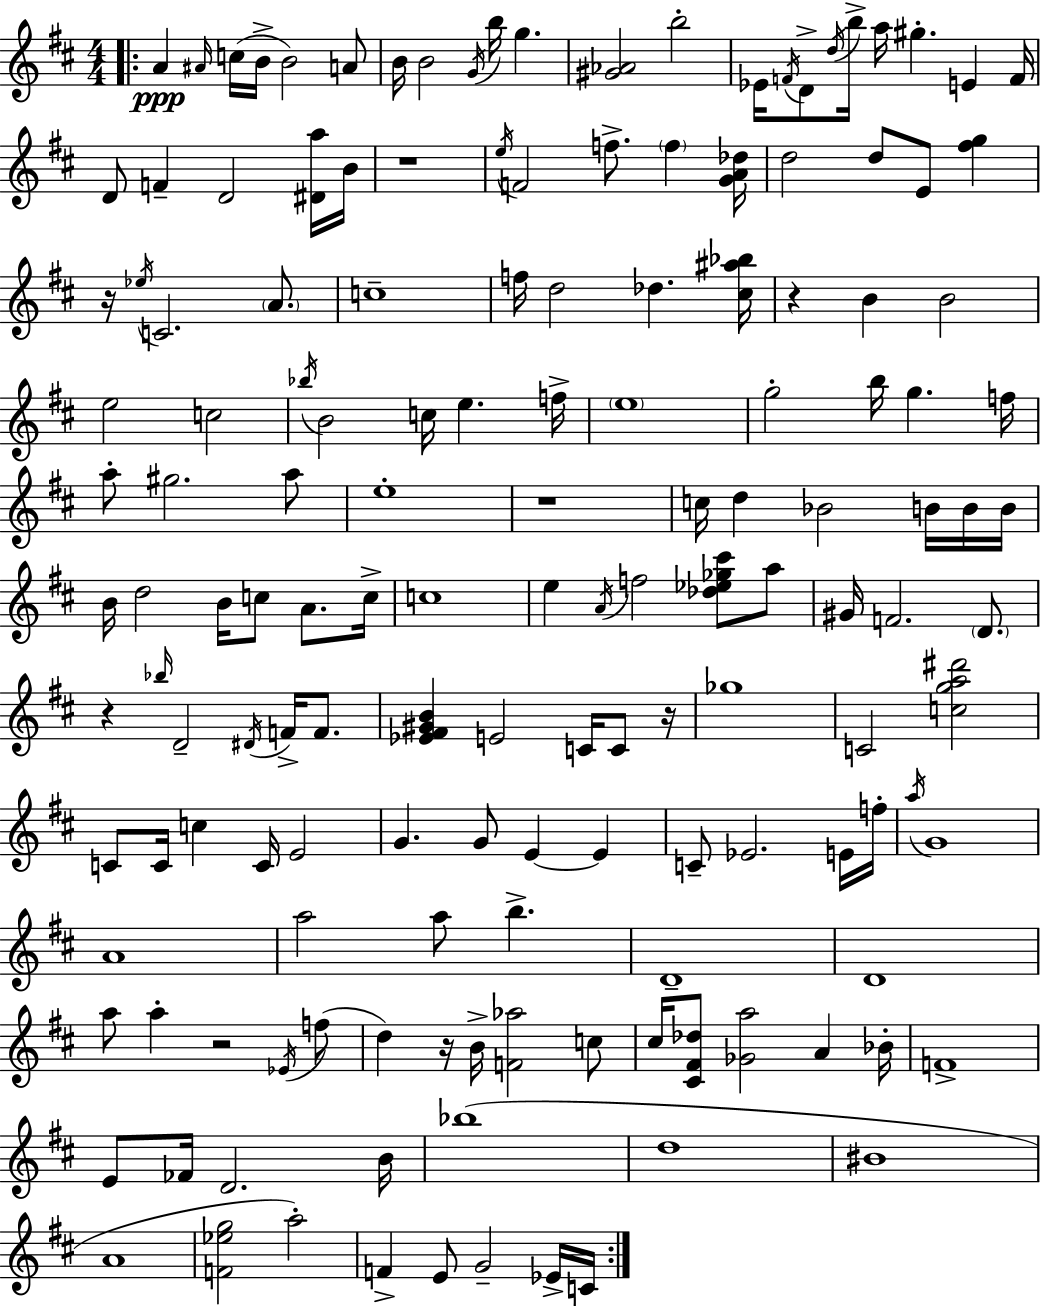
A4/q {A#4/s} C5/s B4/s B4/h A4/e B4/s B4/h {G4/s} B5/s G5/q. [G#4,Ab4]/h B5/h Eb4/s {F4/s} D4/e {D5/s} B5/s A5/s G#5/q. E4/q F4/s D4/e F4/q D4/h [D#4,A5]/s B4/s R/w {E5/s} F4/h F5/e. F5/q [G4,A4,Db5]/s D5/h D5/e E4/e [F#5,G5]/q R/s {Eb5/s} C4/h. A4/e. C5/w F5/s D5/h Db5/q. [C#5,A#5,Bb5]/s R/q B4/q B4/h E5/h C5/h {Bb5/s} B4/h C5/s E5/q. F5/s E5/w G5/h B5/s G5/q. F5/s A5/e G#5/h. A5/e E5/w R/w C5/s D5/q Bb4/h B4/s B4/s B4/s B4/s D5/h B4/s C5/e A4/e. C5/s C5/w E5/q {A4/s} F5/h [Db5,Eb5,Gb5,C#6]/e A5/e G#4/s F4/h. D4/e. R/q {Bb5/s} D4/h {D#4/s} F4/s F4/e. [Eb4,F#4,G#4,B4]/q E4/h C4/s C4/e R/s Gb5/w C4/h [C5,G5,A5,D#6]/h C4/e C4/s C5/q C4/s E4/h G4/q. G4/e E4/q E4/q C4/e Eb4/h. E4/s F5/s {A5/s} G4/w A4/w A5/h A5/e B5/q. D4/w D4/w A5/e A5/q R/h {Eb4/s} F5/e D5/q R/s B4/s [F4,Ab5]/h C5/e C#5/s [C#4,F#4,Db5]/e [Gb4,A5]/h A4/q Bb4/s F4/w E4/e Fb4/s D4/h. B4/s Bb5/w D5/w B#4/w A4/w [F4,Eb5,G5]/h A5/h F4/q E4/e G4/h Eb4/s C4/s